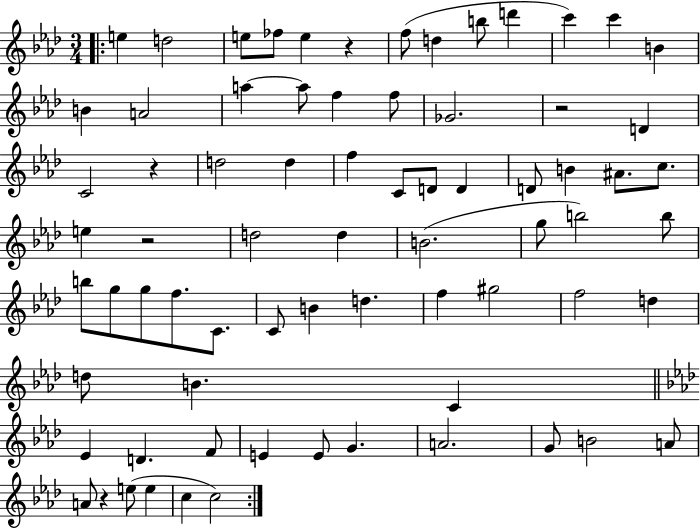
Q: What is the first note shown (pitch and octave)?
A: E5